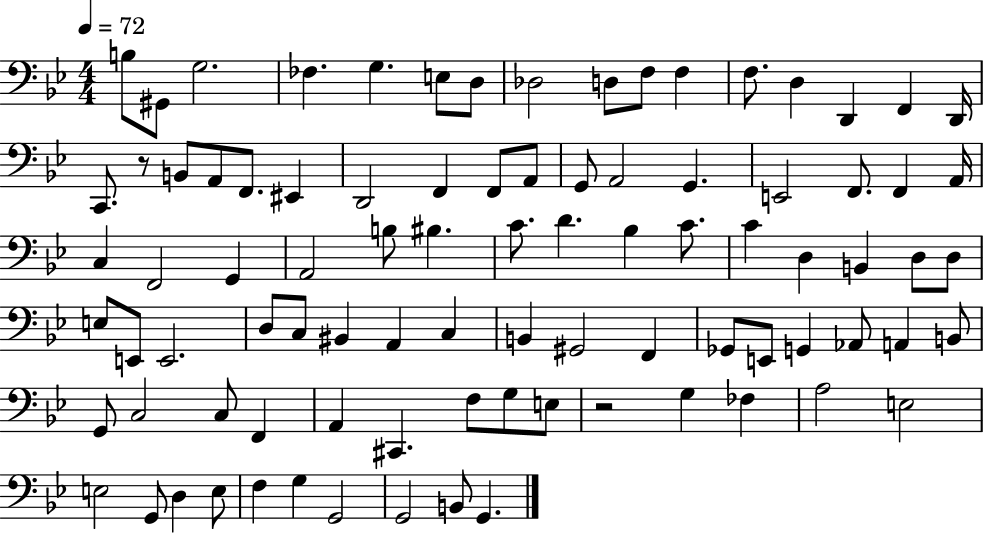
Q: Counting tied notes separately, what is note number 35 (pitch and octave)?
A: G2